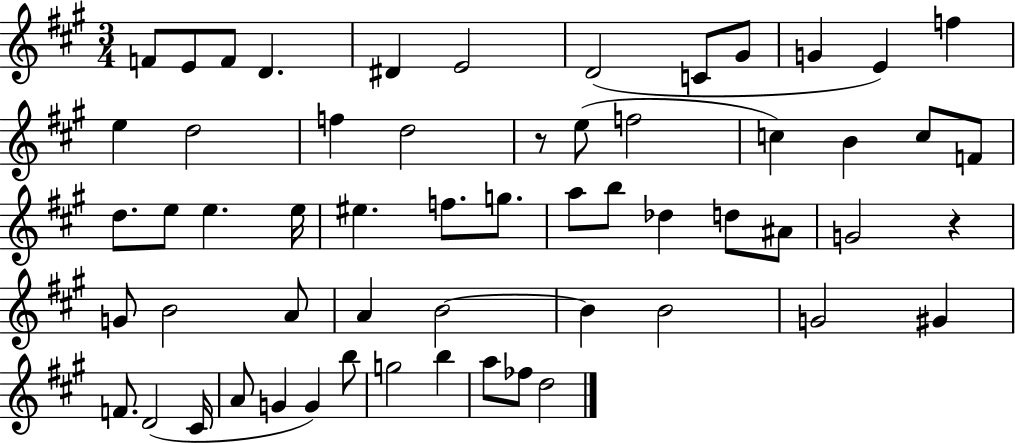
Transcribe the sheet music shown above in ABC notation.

X:1
T:
M:3/4
L:1/8
K:A
=F E =F D3 | ^D2 E4 | (D4 =C G | =G2 E2) =f2 |
e2 d4 | =f2 d4 | z (e =f4 | =c2) B2 =c =F |
d3/2 e e3 e/2 | ^e3 =f3/2 =g3/2 | a b _d2 =d ^A | =G4 z2 |
=G B4 A | A2 B4- | B2 B4 | =G4 ^G2 |
=F3/2 (D4 C/2 | A =G2 =G2) b | =g4 b2 | a _f d4 |]